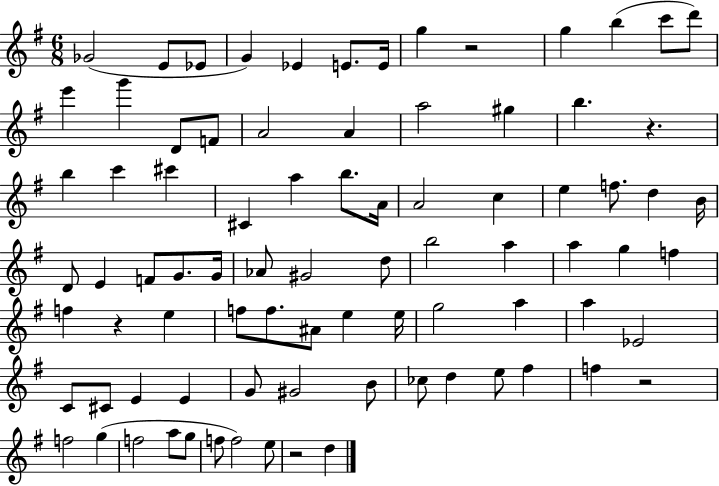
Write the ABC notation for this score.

X:1
T:
M:6/8
L:1/8
K:G
(_G4 E _E | G2) _E2 =E3/2 =E/2 | g2 z4 | g2 (b2 c' d') |
e'2 g'2 D =F | A4 A2 | a4 ^g2 | b3 z3 |
b2 c'2 ^c'2 | ^C2 a2 b3/2 A/2 | A4 c2 | e2 =f3/2 d2 B/2 |
D E2 =F G3/2 G/2 | _A ^G4 d | b4 a2 | a2 g2 =f2 |
=f2 z2 e2 | =f =f3/2 ^A e2 e/2 | g4 a2 | a2 _E4 |
C ^C E2 E2 | G ^G4 B | _c d2 e f2 | =f2 z4 |
=f4 (g2 | =f4 a g | =f =f4) e | z4 d2 |]